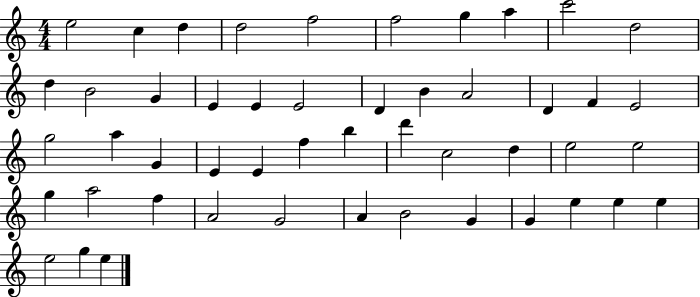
{
  \clef treble
  \numericTimeSignature
  \time 4/4
  \key c \major
  e''2 c''4 d''4 | d''2 f''2 | f''2 g''4 a''4 | c'''2 d''2 | \break d''4 b'2 g'4 | e'4 e'4 e'2 | d'4 b'4 a'2 | d'4 f'4 e'2 | \break g''2 a''4 g'4 | e'4 e'4 f''4 b''4 | d'''4 c''2 d''4 | e''2 e''2 | \break g''4 a''2 f''4 | a'2 g'2 | a'4 b'2 g'4 | g'4 e''4 e''4 e''4 | \break e''2 g''4 e''4 | \bar "|."
}